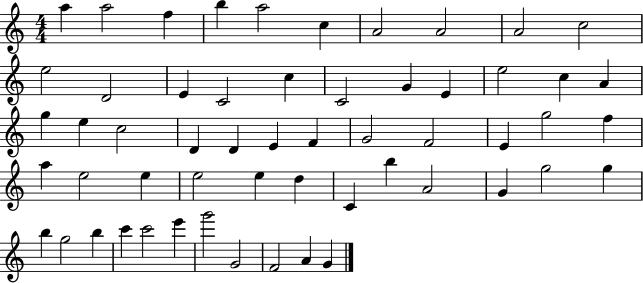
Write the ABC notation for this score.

X:1
T:
M:4/4
L:1/8
K:C
a2 a4 f2 | b2 a4 c2 | A4 A4 | A4 c4 |
e4 D4 | E2 C4 c2 | C4 G2 E2 | e4 c2 A2 |
g2 e2 c4 | D2 D2 E2 F2 | G4 F4 | E2 g4 f2 |
a2 e4 e2 | e4 e2 d2 | C2 b2 A4 | G2 g4 g2 |
b2 g4 b2 | c'2 c'4 e'2 | g'4 G4 | F4 A2 G2 |]